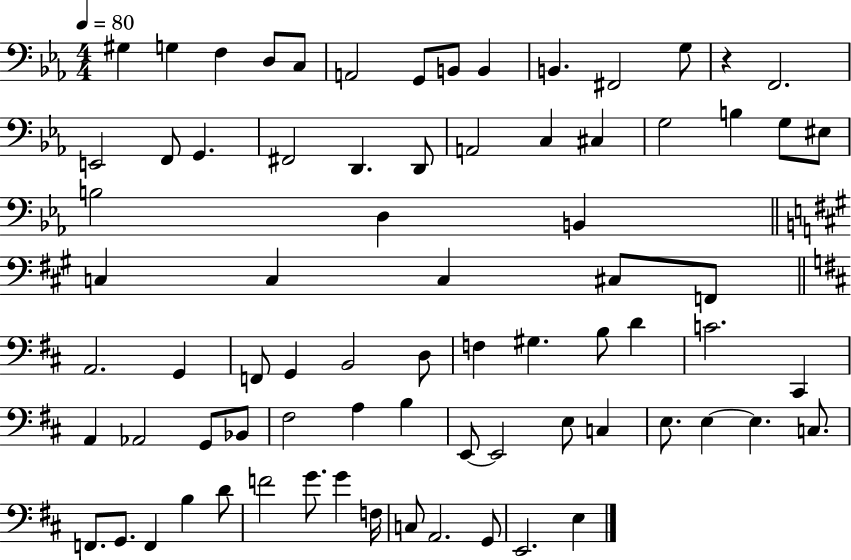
{
  \clef bass
  \numericTimeSignature
  \time 4/4
  \key ees \major
  \tempo 4 = 80
  gis4 g4 f4 d8 c8 | a,2 g,8 b,8 b,4 | b,4. fis,2 g8 | r4 f,2. | \break e,2 f,8 g,4. | fis,2 d,4. d,8 | a,2 c4 cis4 | g2 b4 g8 eis8 | \break b2 d4 b,4 | \bar "||" \break \key a \major c4 c4 c4 cis8 f,8 | \bar "||" \break \key d \major a,2. g,4 | f,8 g,4 b,2 d8 | f4 gis4. b8 d'4 | c'2. cis,4 | \break a,4 aes,2 g,8 bes,8 | fis2 a4 b4 | e,8~ e,2 e8 c4 | e8. e4~ e4. c8. | \break f,8. g,8. f,4 b4 d'8 | f'2 g'8. g'4 f16 | c8 a,2. g,8 | e,2. e4 | \break \bar "|."
}